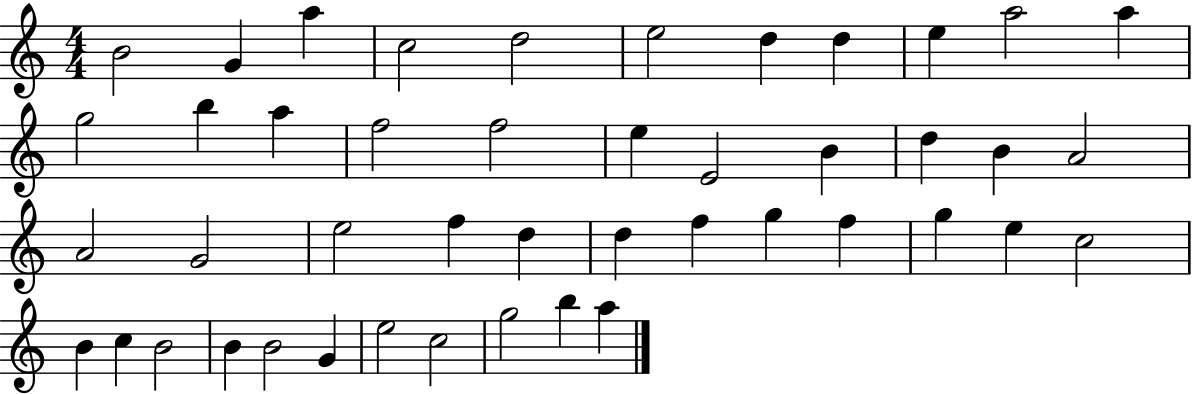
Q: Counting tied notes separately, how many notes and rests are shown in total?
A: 45